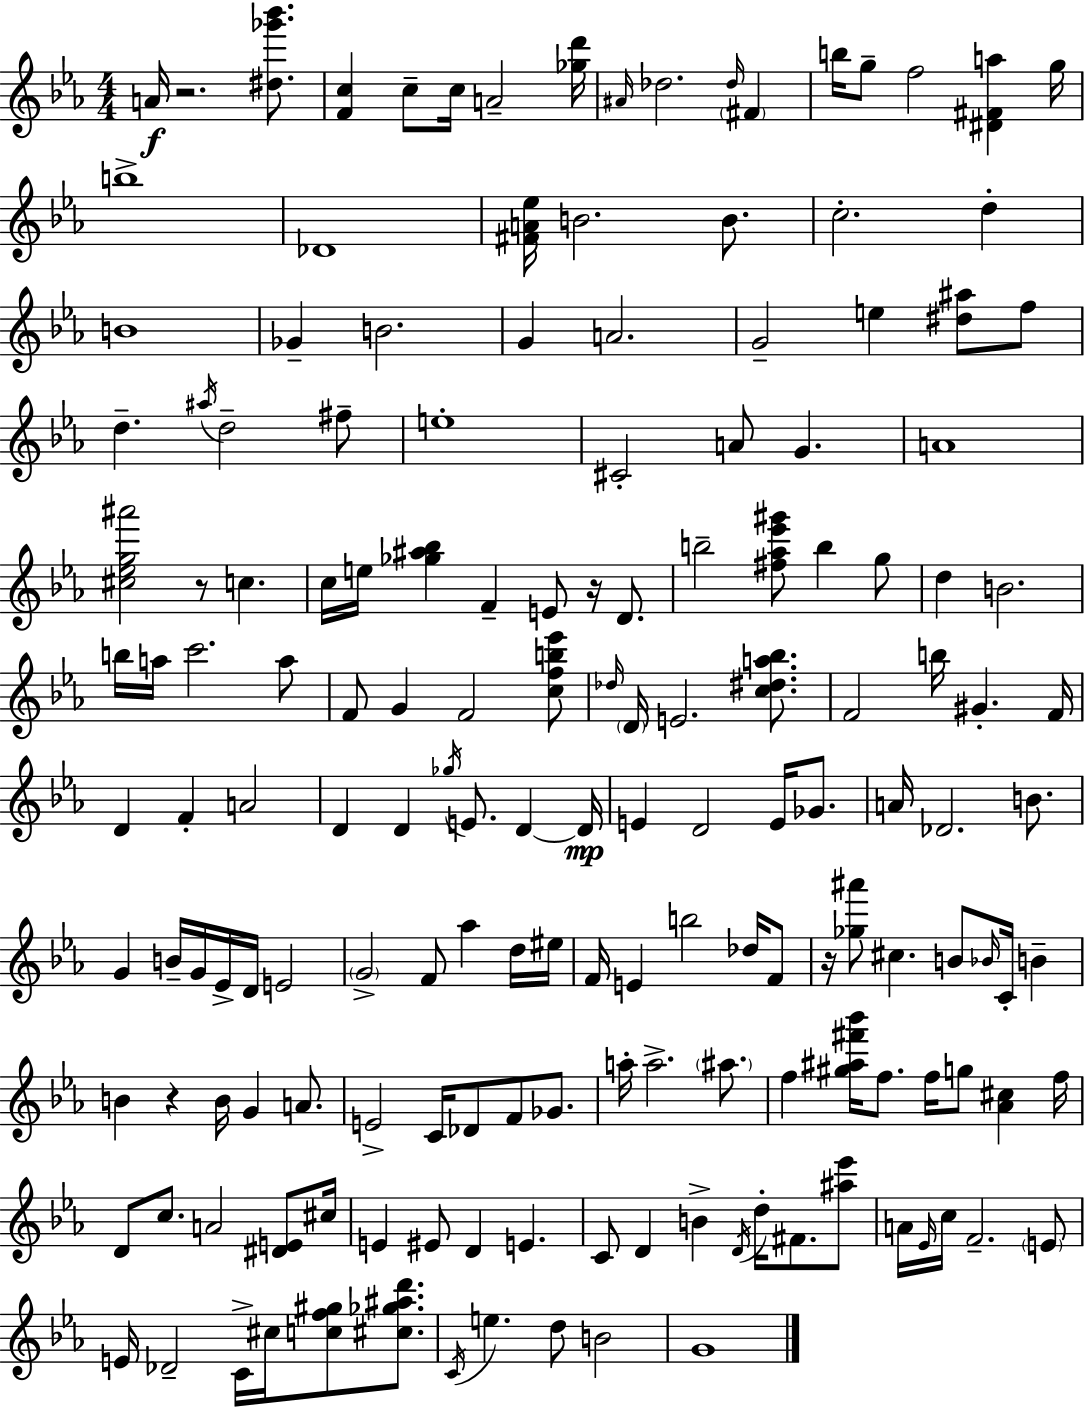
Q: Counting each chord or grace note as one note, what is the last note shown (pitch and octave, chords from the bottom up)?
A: G4